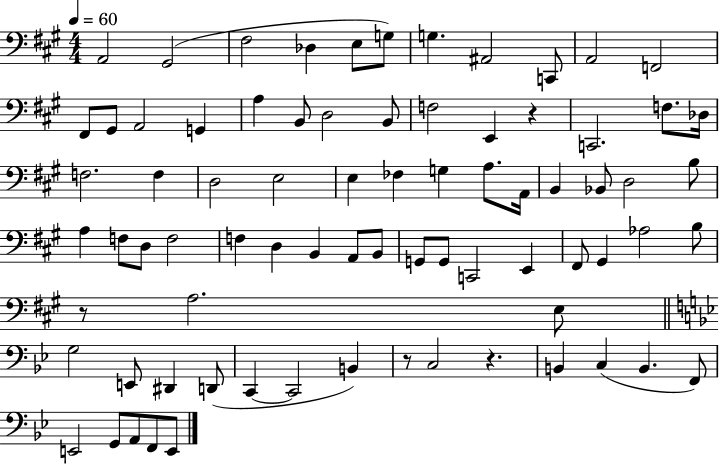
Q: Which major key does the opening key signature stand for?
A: A major